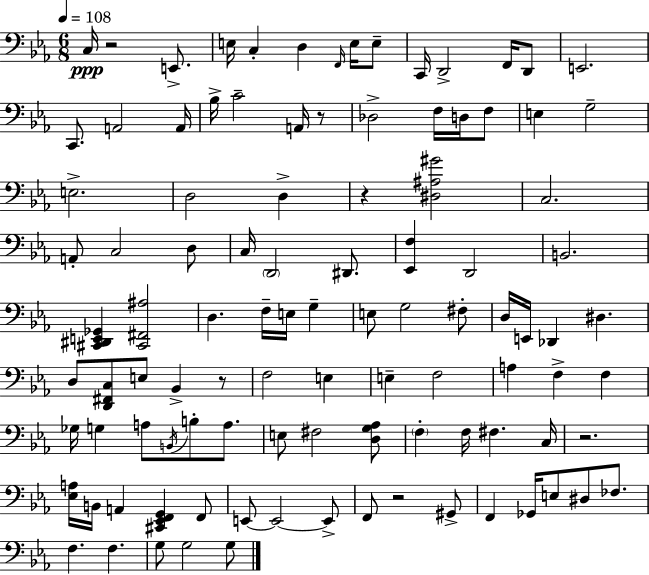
{
  \clef bass
  \numericTimeSignature
  \time 6/8
  \key c \minor
  \tempo 4 = 108
  c16\ppp r2 e,8.-> | e16 c4-. d4 \grace { f,16 } e16 e8-- | c,16 d,2-> f,16 d,8 | e,2. | \break c,8. a,2 a,16 | bes16-> c'2-- a,16 r8 | des2-> f16 d16 f8 | e4 g2-- | \break e2.-> | d2 d4-> | r4 <dis ais gis'>2 | c2. | \break a,8-. c2 d8 | c16 \parenthesize d,2 dis,8. | <ees, f>4 d,2 | b,2. | \break <cis, dis, e, ges,>4 <cis, fis, ais>2 | d4. f16-- e16 g4-- | e8 g2 fis8-. | d16 e,16 des,4 dis4. | \break d8 <d, fis, c>8 e8 bes,4-> r8 | f2 e4 | e4-- f2 | a4 f4-> f4 | \break ges16 g4 a8 \acciaccatura { b,16 } b8-. a8. | e8 fis2 <d g aes>8 | \parenthesize f4-. f16 fis4. c16 | r2. | \break <ees a>16 b,16 a,4 <cis, ees, f, g,>4 f,8 | e,8~ e,2~ e,8-> | f,8 r2 gis,8-> | f,4 ges,16 e8 dis8 fes8. | \break f4. f4. | g8 g2 g8 | \bar "|."
}